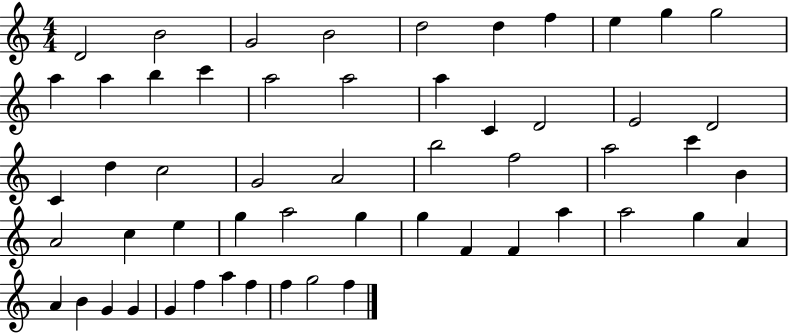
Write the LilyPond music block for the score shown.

{
  \clef treble
  \numericTimeSignature
  \time 4/4
  \key c \major
  d'2 b'2 | g'2 b'2 | d''2 d''4 f''4 | e''4 g''4 g''2 | \break a''4 a''4 b''4 c'''4 | a''2 a''2 | a''4 c'4 d'2 | e'2 d'2 | \break c'4 d''4 c''2 | g'2 a'2 | b''2 f''2 | a''2 c'''4 b'4 | \break a'2 c''4 e''4 | g''4 a''2 g''4 | g''4 f'4 f'4 a''4 | a''2 g''4 a'4 | \break a'4 b'4 g'4 g'4 | g'4 f''4 a''4 f''4 | f''4 g''2 f''4 | \bar "|."
}